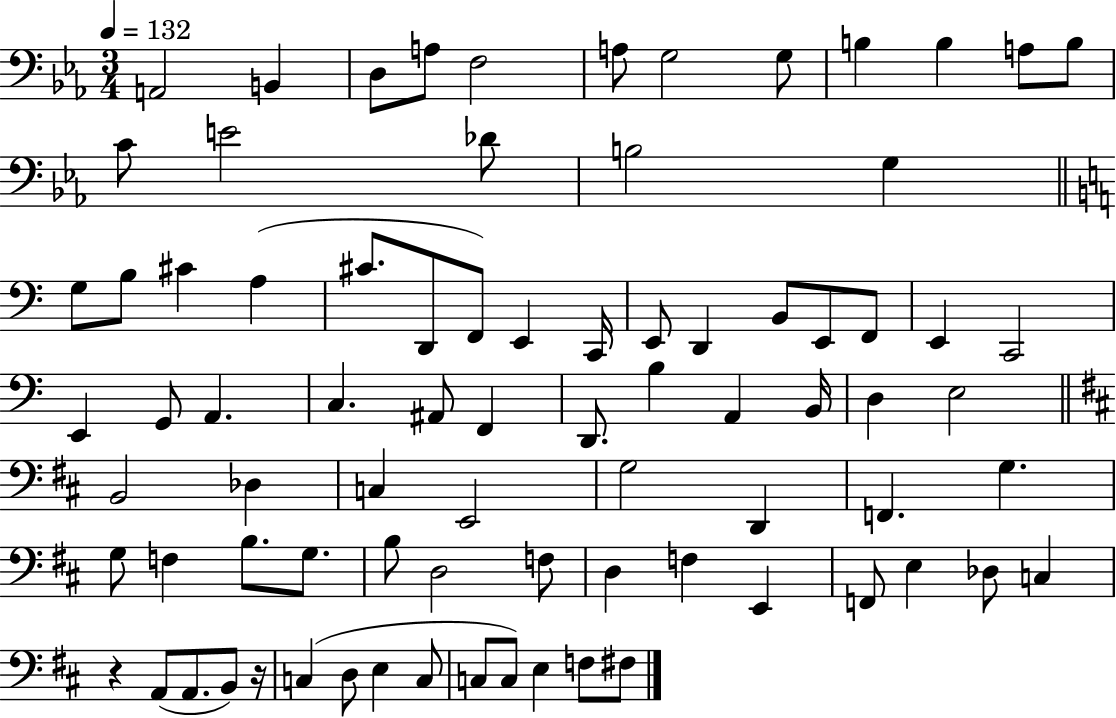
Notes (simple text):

A2/h B2/q D3/e A3/e F3/h A3/e G3/h G3/e B3/q B3/q A3/e B3/e C4/e E4/h Db4/e B3/h G3/q G3/e B3/e C#4/q A3/q C#4/e. D2/e F2/e E2/q C2/s E2/e D2/q B2/e E2/e F2/e E2/q C2/h E2/q G2/e A2/q. C3/q. A#2/e F2/q D2/e. B3/q A2/q B2/s D3/q E3/h B2/h Db3/q C3/q E2/h G3/h D2/q F2/q. G3/q. G3/e F3/q B3/e. G3/e. B3/e D3/h F3/e D3/q F3/q E2/q F2/e E3/q Db3/e C3/q R/q A2/e A2/e. B2/e R/s C3/q D3/e E3/q C3/e C3/e C3/e E3/q F3/e F#3/e